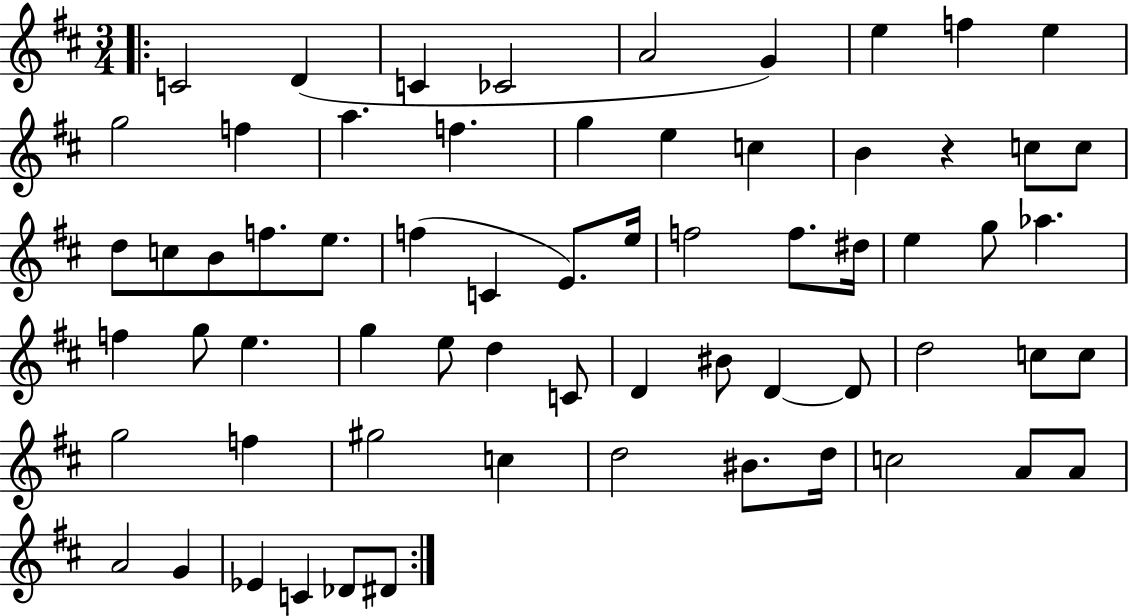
X:1
T:
M:3/4
L:1/8
K:D
|: =C4 (D2 | =C2 _C4 | A4 G2) | e2 =f2 e2 |
g4 =f2 | a3 =f3 | g2 e2 =c2 | B2 z2 =c =c |
d =c B =f3/2 e3/2 | (=f2 =C2 E3/2) e/2 | =f4 =f3/2 ^d/2 | e2 g _a3 |
=f2 g e3 | g2 e d2 =C | D2 ^B D2- D | d4 =c =c |
g4 =f2 | ^g4 =c2 | d4 ^B3/2 d/2 | =c4 A A |
A4 G2 | _E2 =C2 _D ^D :|